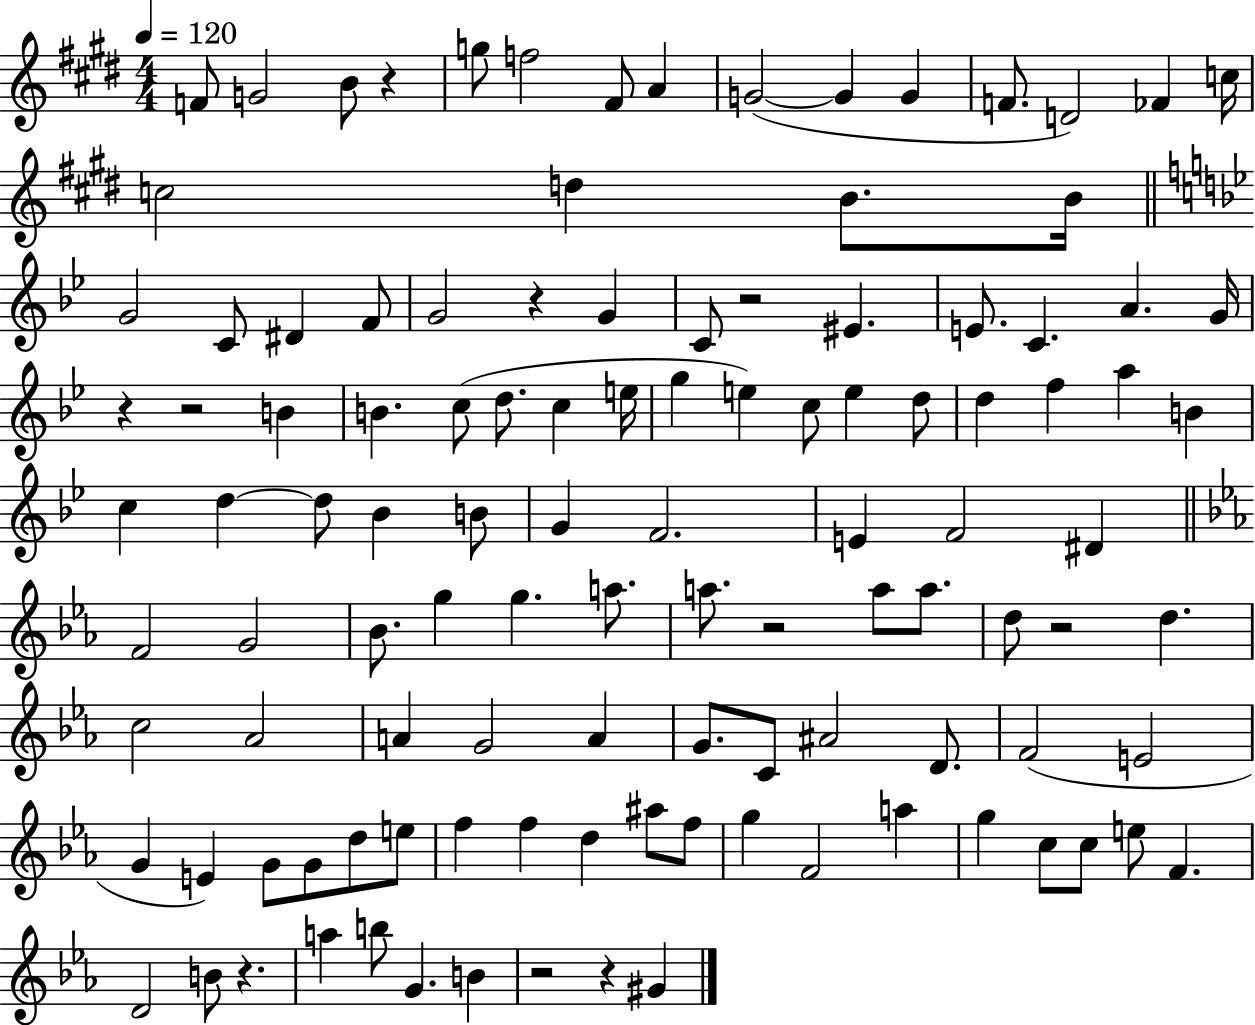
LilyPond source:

{
  \clef treble
  \numericTimeSignature
  \time 4/4
  \key e \major
  \tempo 4 = 120
  f'8 g'2 b'8 r4 | g''8 f''2 fis'8 a'4 | g'2~( g'4 g'4 | f'8. d'2) fes'4 c''16 | \break c''2 d''4 b'8. b'16 | \bar "||" \break \key bes \major g'2 c'8 dis'4 f'8 | g'2 r4 g'4 | c'8 r2 eis'4. | e'8. c'4. a'4. g'16 | \break r4 r2 b'4 | b'4. c''8( d''8. c''4 e''16 | g''4 e''4) c''8 e''4 d''8 | d''4 f''4 a''4 b'4 | \break c''4 d''4~ d''8 bes'4 b'8 | g'4 f'2. | e'4 f'2 dis'4 | \bar "||" \break \key ees \major f'2 g'2 | bes'8. g''4 g''4. a''8. | a''8. r2 a''8 a''8. | d''8 r2 d''4. | \break c''2 aes'2 | a'4 g'2 a'4 | g'8. c'8 ais'2 d'8. | f'2( e'2 | \break g'4 e'4) g'8 g'8 d''8 e''8 | f''4 f''4 d''4 ais''8 f''8 | g''4 f'2 a''4 | g''4 c''8 c''8 e''8 f'4. | \break d'2 b'8 r4. | a''4 b''8 g'4. b'4 | r2 r4 gis'4 | \bar "|."
}